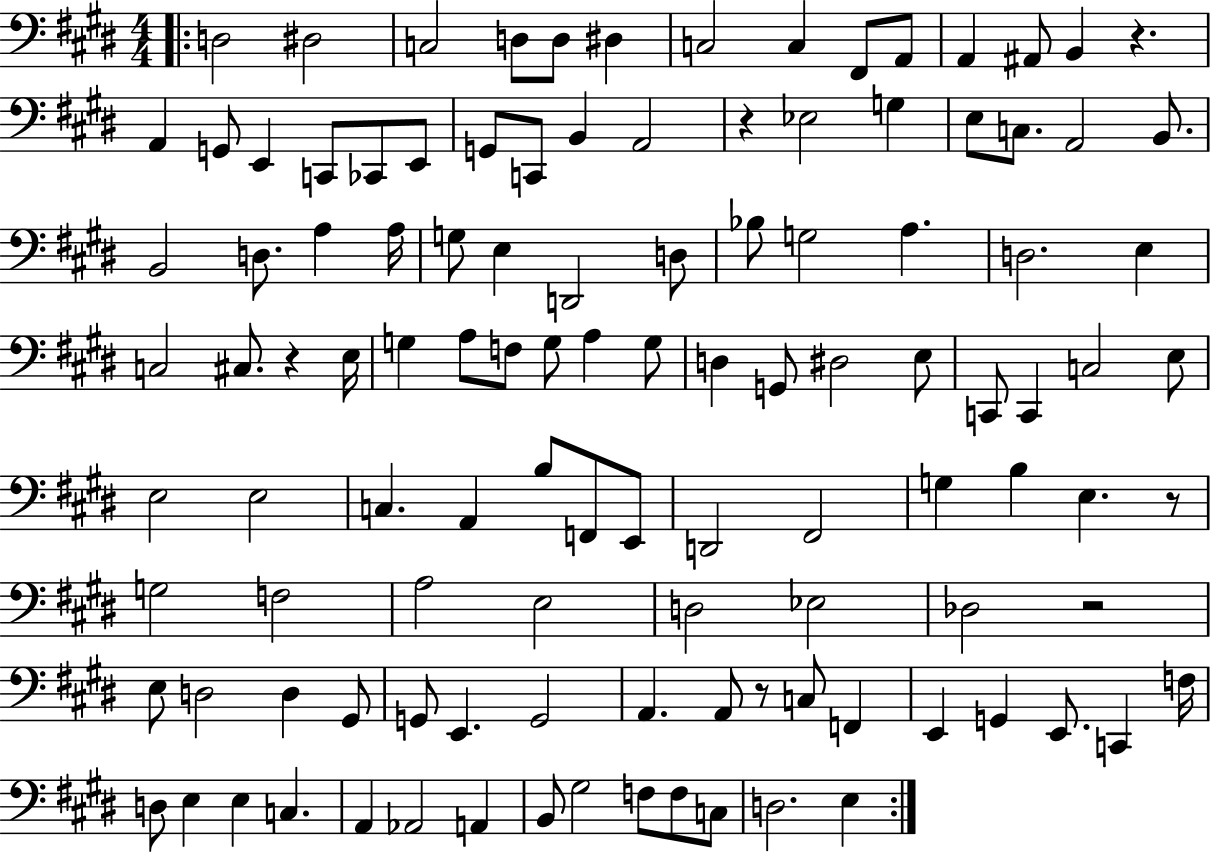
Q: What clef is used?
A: bass